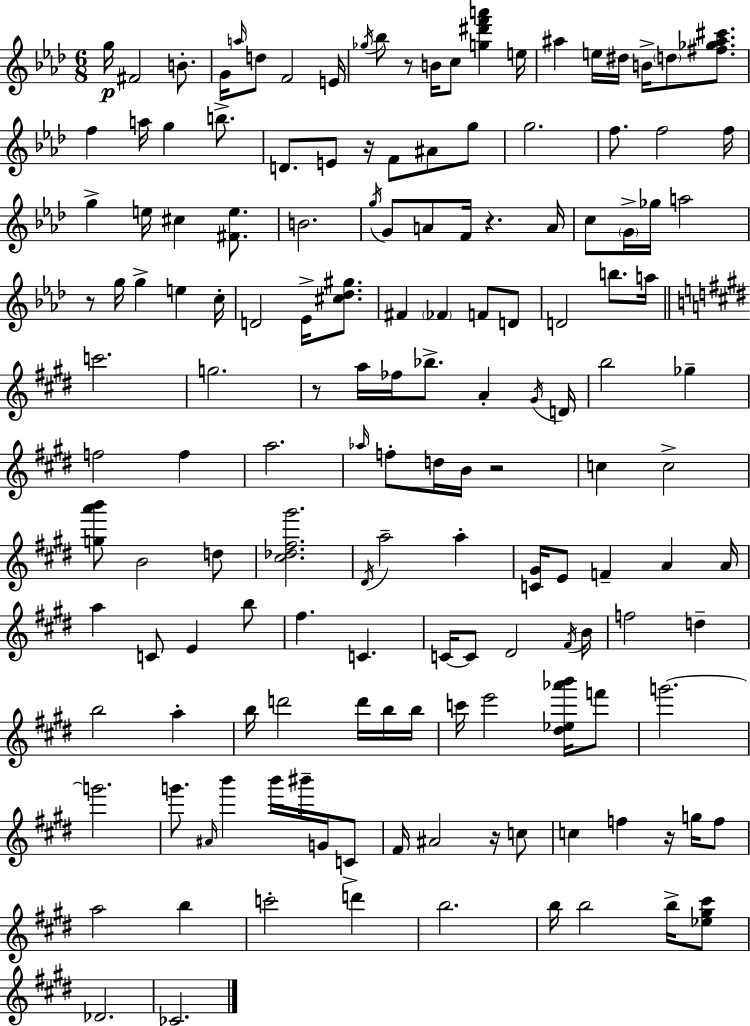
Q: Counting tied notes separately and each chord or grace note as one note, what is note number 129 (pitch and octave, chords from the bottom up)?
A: C5